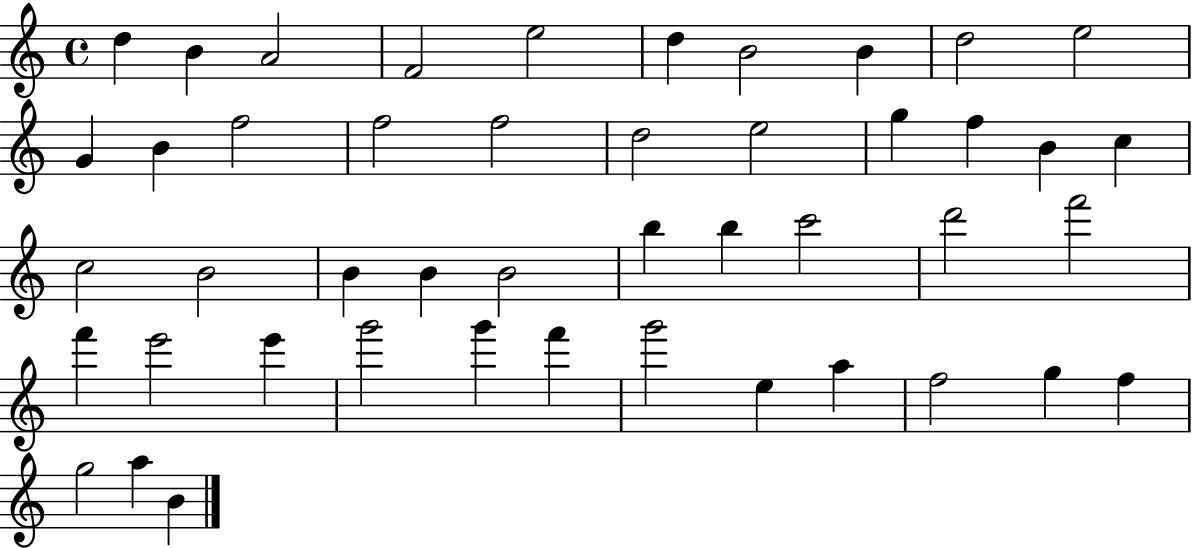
{
  \clef treble
  \time 4/4
  \defaultTimeSignature
  \key c \major
  d''4 b'4 a'2 | f'2 e''2 | d''4 b'2 b'4 | d''2 e''2 | \break g'4 b'4 f''2 | f''2 f''2 | d''2 e''2 | g''4 f''4 b'4 c''4 | \break c''2 b'2 | b'4 b'4 b'2 | b''4 b''4 c'''2 | d'''2 f'''2 | \break f'''4 e'''2 e'''4 | g'''2 g'''4 f'''4 | g'''2 e''4 a''4 | f''2 g''4 f''4 | \break g''2 a''4 b'4 | \bar "|."
}